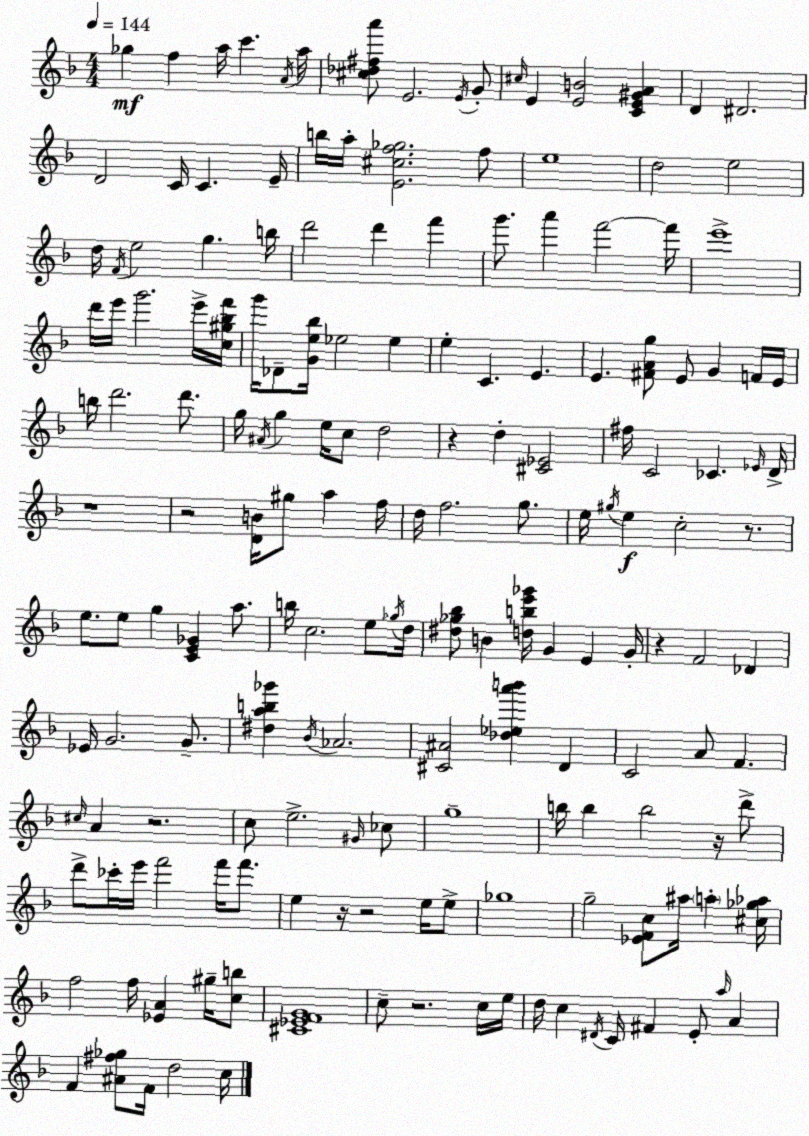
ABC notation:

X:1
T:
M:4/4
L:1/8
Q:1/4=144
K:Dm
!mf!_g2 f2 a/2 c'3 {/A/2} a/2 | [^c_d^fa'] E6 {/E/2} .G | {^c/2} E2 [E=B]4 [=CE^GA]2 | D2 ^D6 |
D4 C/2 C3 !tenuto!E/2 | =b/2 .a/2 [E^cf_g]6 f | e8 | d4 e4 |
d/2 {/F/2} e4 g3 =b/2 | d'4 d'2 f'2 | g'3/2 a'2 f'4- f'/2 | !accent!e'8 |
d'/2 e'/2 g'6 !accent!e'/2 [c^gbf']/2 | g'/2 !tenuto!_D [Geb]/2 _e4 _e2 | .e2 C3 E3 | E3 [^FAg] E G2 =F/2 E/2 |
=b/2 d'6 d'3/2 | g/2 {/^A/2} g2 e/2 c d4 | z2 .d2 [^C_E]4 | ^f/2 C4 _C3 {_E/2} !accent!D/2 |
z8 | z4 [D=B]/2 ^g a2 f/2 | d/2 f6 g3/2 | e/2 {/^g/2} !f!e2 .c4 z3/2 |
e3/2 e g2 [CE_G]2 a3/2 | =b/2 c6 e {/_g/2} d/2 | [^d_gb] =B2 [=d=be'_g']/2 =G2 E2 .=G/2 | z2 F4 _D2 |
_E/2 G6 !tenuto!G3/2 | [^da=b_g']2 {/_B/2} _A6 | [^C^A]4 [_d_e=a'=b']2 =D2 | C4 A F3 |
{^c/2} A2 z6 | c !accent!e6 {^G/2} _c | !tenuto!g8 | =b/2 =b2 =b4 z/2 !accent!d' |
!accent!d' ._c'/2 e'/2 f'4 f'/2 f'3/2 | e2 z/2 z4 e/2 !accent!e | _g8 | !tenuto!g4 [_EFc] ^a/2 .=a2 [^c_g_a]/2 |
f4 f/2 [_EA]2 !tenuto!^g/2 [c=b] | [^C_EFG]8 | !tenuto!c z6 c/2 e/2 | d/2 c2 {/^D/2} C/2 ^F2 .E {a/2} A2 |
F2 [^A^f_g] =F/2 d4 c/2 |]